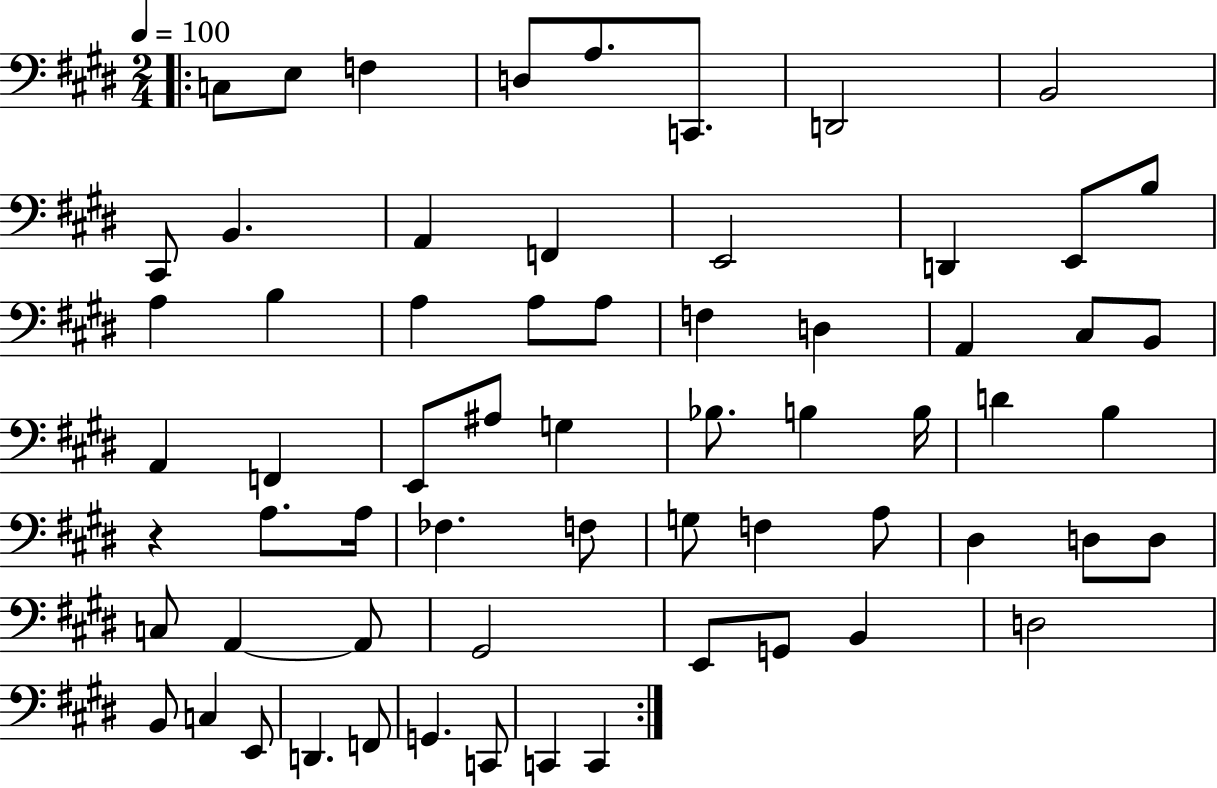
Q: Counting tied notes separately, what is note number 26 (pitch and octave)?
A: B2